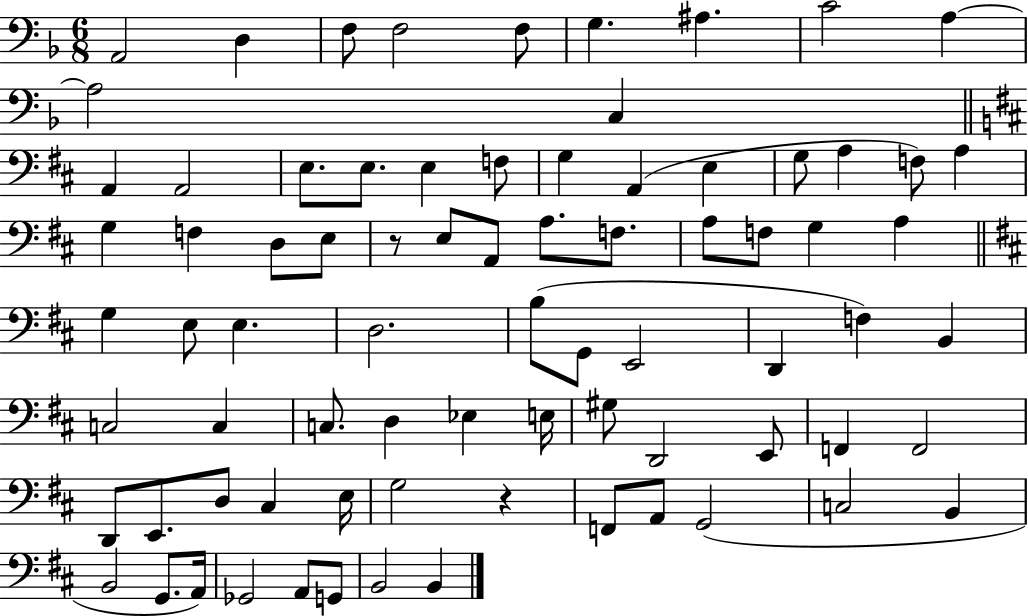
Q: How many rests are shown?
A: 2